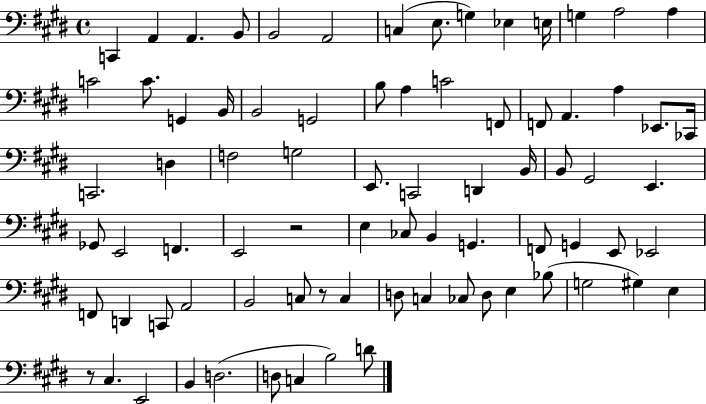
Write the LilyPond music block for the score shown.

{
  \clef bass
  \time 4/4
  \defaultTimeSignature
  \key e \major
  c,4 a,4 a,4. b,8 | b,2 a,2 | c4( e8. g4) ees4 e16 | g4 a2 a4 | \break c'2 c'8. g,4 b,16 | b,2 g,2 | b8 a4 c'2 f,8 | f,8 a,4. a4 ees,8. ces,16 | \break c,2. d4 | f2 g2 | e,8. c,2 d,4 b,16 | b,8 gis,2 e,4. | \break ges,8 e,2 f,4. | e,2 r2 | e4 ces8 b,4 g,4. | f,8 g,4 e,8 ees,2 | \break f,8 d,4 c,8 a,2 | b,2 c8 r8 c4 | d8 c4 ces8 d8 e4 bes8( | g2 gis4) e4 | \break r8 cis4. e,2 | b,4 d2.( | d8 c4 b2) d'8 | \bar "|."
}